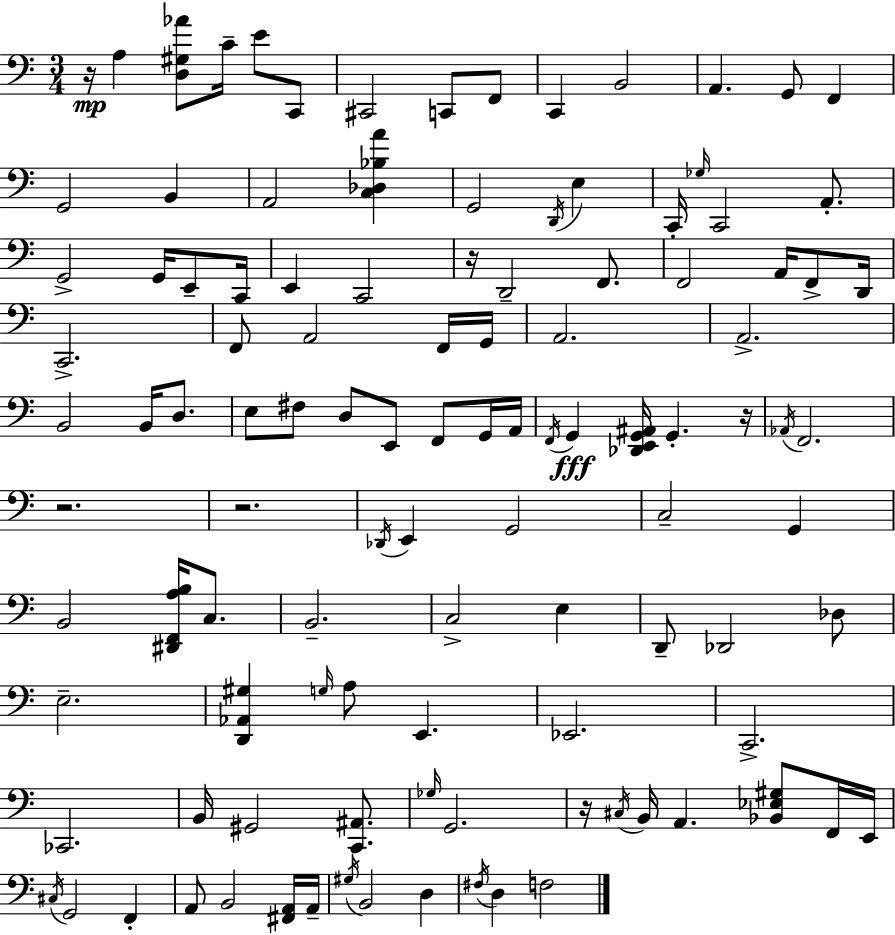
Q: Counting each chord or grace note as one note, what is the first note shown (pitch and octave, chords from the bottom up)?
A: A3